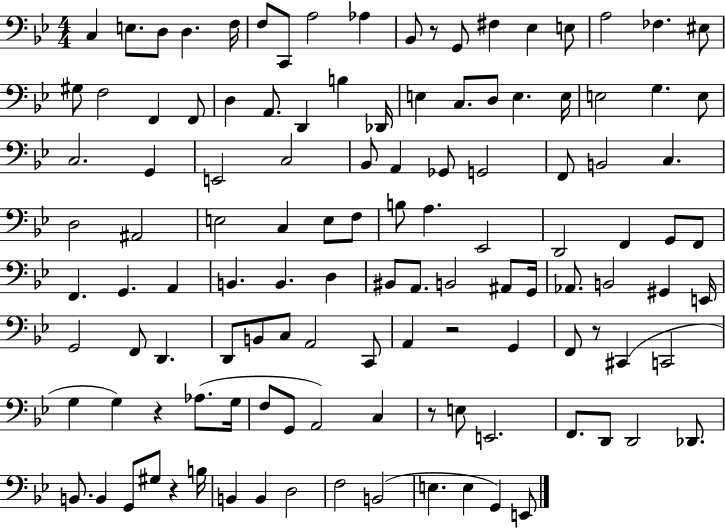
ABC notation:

X:1
T:
M:4/4
L:1/8
K:Bb clef=bass
C,2 =E,3/2 D, D,3 F,/2 | F, C,, A,4 _A,2 | B,, z G,, ^F,2 E,2 =E, | A,4 _F,3 ^E, |
^G, F,4 F,,2 F,, | D,2 A,,3/2 D,,2 =B,2 _D,,/2 | =E,2 C,3/2 D, =E,3 =E,/2 | =E,4 G,3 =E, |
C,6 G,,2 | =E,,4 C,4 | B,, A,,2 _G,, =G,,4 | F,, =B,,4 C,3 |
D,4 ^A,,4 | =E,4 C,2 =E, F, | =B, A,3 E,,4 | D,,4 F,,2 G,, F,, |
F,,3 G,,3 A,,2 | =B,,3 =B,,3 D,2 | ^B,, A,,3/2 =B,,4 ^A,, G,,/2 | _A,,3/2 =B,,4 ^G,,2 =E,,/2 |
G,,4 F,, D,,3 | D,, =B,, C, A,,4 C,, | A,,2 z4 G,,2 | F,, z (^C,,2 =C,,4 |
G,2 G,2) z2 (_A,3/2 G,/2 | F, G,, A,,4) C,2 | z =E, =E,,6 | F,,3/2 D,, D,,4 _D,,3/2 |
=B,,3/2 =B,,2 G,, ^G, z2 =B,/2 | =B,,2 =B,,2 D,4 | F,4 (=B,,4 | =E,3 =E,2 G,,2) =E,, |]